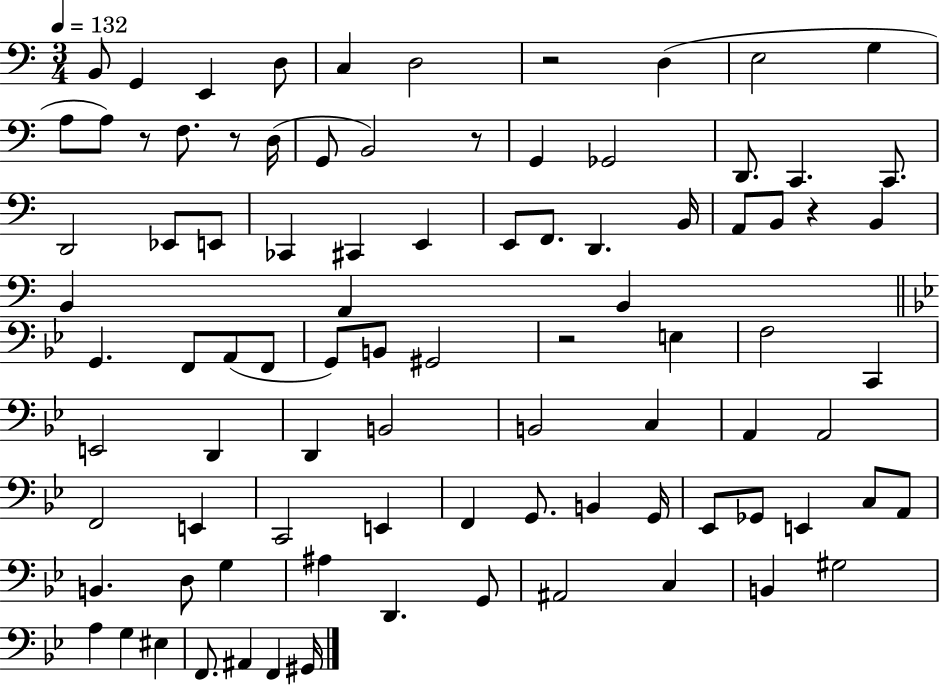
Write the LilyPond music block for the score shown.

{
  \clef bass
  \numericTimeSignature
  \time 3/4
  \key c \major
  \tempo 4 = 132
  b,8 g,4 e,4 d8 | c4 d2 | r2 d4( | e2 g4 | \break a8 a8) r8 f8. r8 d16( | g,8 b,2) r8 | g,4 ges,2 | d,8. c,4. c,8. | \break d,2 ees,8 e,8 | ces,4 cis,4 e,4 | e,8 f,8. d,4. b,16 | a,8 b,8 r4 b,4 | \break b,4 a,4 b,4 | \bar "||" \break \key bes \major g,4. f,8 a,8( f,8 | g,8) b,8 gis,2 | r2 e4 | f2 c,4 | \break e,2 d,4 | d,4 b,2 | b,2 c4 | a,4 a,2 | \break f,2 e,4 | c,2 e,4 | f,4 g,8. b,4 g,16 | ees,8 ges,8 e,4 c8 a,8 | \break b,4. d8 g4 | ais4 d,4. g,8 | ais,2 c4 | b,4 gis2 | \break a4 g4 eis4 | f,8. ais,4 f,4 gis,16 | \bar "|."
}